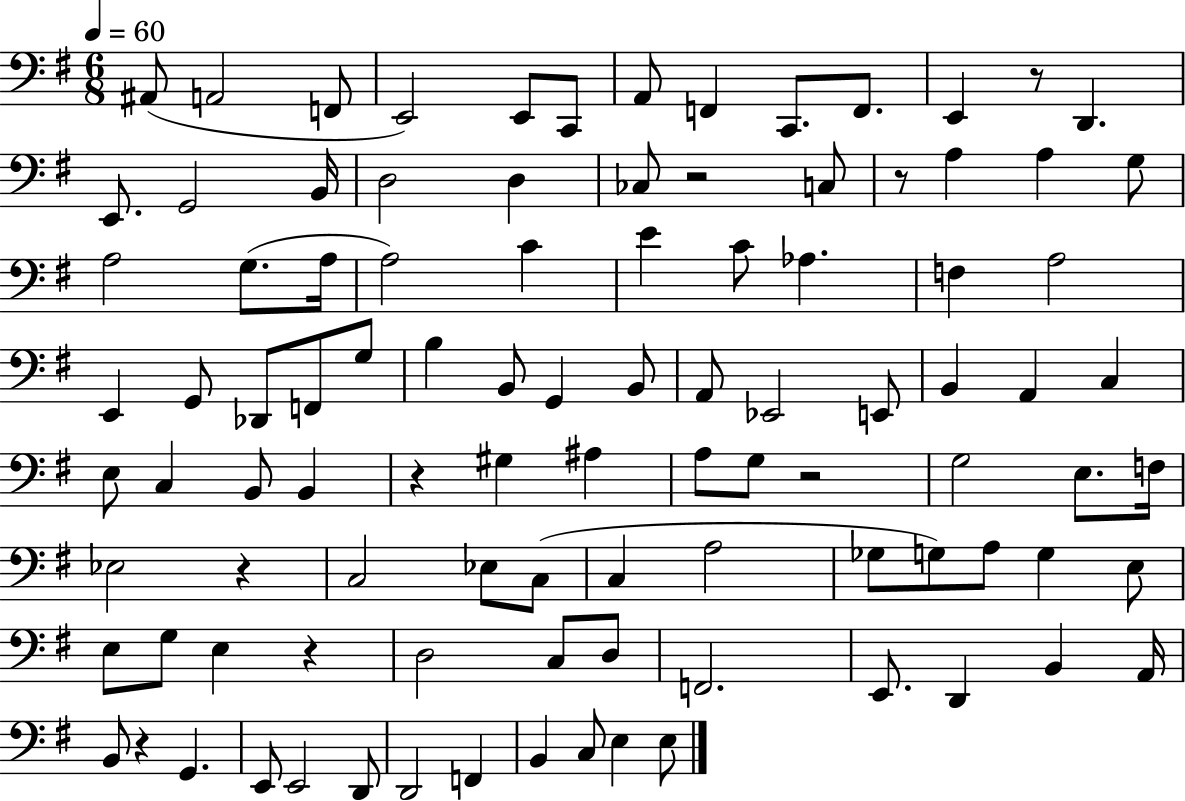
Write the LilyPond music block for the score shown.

{
  \clef bass
  \numericTimeSignature
  \time 6/8
  \key g \major
  \tempo 4 = 60
  ais,8( a,2 f,8 | e,2) e,8 c,8 | a,8 f,4 c,8. f,8. | e,4 r8 d,4. | \break e,8. g,2 b,16 | d2 d4 | ces8 r2 c8 | r8 a4 a4 g8 | \break a2 g8.( a16 | a2) c'4 | e'4 c'8 aes4. | f4 a2 | \break e,4 g,8 des,8 f,8 g8 | b4 b,8 g,4 b,8 | a,8 ees,2 e,8 | b,4 a,4 c4 | \break e8 c4 b,8 b,4 | r4 gis4 ais4 | a8 g8 r2 | g2 e8. f16 | \break ees2 r4 | c2 ees8 c8( | c4 a2 | ges8 g8) a8 g4 e8 | \break e8 g8 e4 r4 | d2 c8 d8 | f,2. | e,8. d,4 b,4 a,16 | \break b,8 r4 g,4. | e,8 e,2 d,8 | d,2 f,4 | b,4 c8 e4 e8 | \break \bar "|."
}